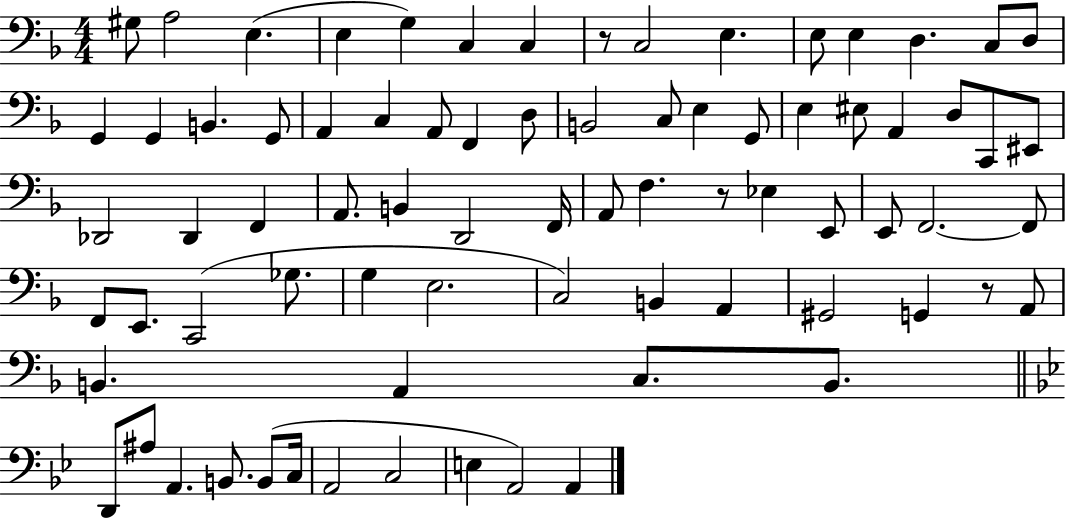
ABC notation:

X:1
T:
M:4/4
L:1/8
K:F clef=bass
^G, A,4 (E,3 | E,2 G,2) C,2 C,2 | z C,4 E,3 | E, E,2 D,3 C, D, |
G,,2 G,,2 =B,,3 G,, | A,,2 C,2 A,, F,,2 D, | =B,,4 C, E,2 G,, | E,2 ^E, A,,2 D, C,, ^E,, |
_D,,4 _D,,2 F,,2 | A,,3/2 =B,,2 D,,4 F,,/2 | A,, F,3 z _E,2 =E,, | E,, F,,6- F,, |
F,, E,,3/2 (C,,4 _G,3/2 | G,2 E,6 | C,4) =B,,2 A,,2 | ^G,,4 =G,,2 z A,, |
=B,,3 A,,2 C,3/2 =B,,3/2 ||
K:Bb clef=bass
D,, ^A, =A,,3 =B,,3/2 (=B,, C,/2 | A,,4 C,4 | =E,2 A,,4) A,,2 |]